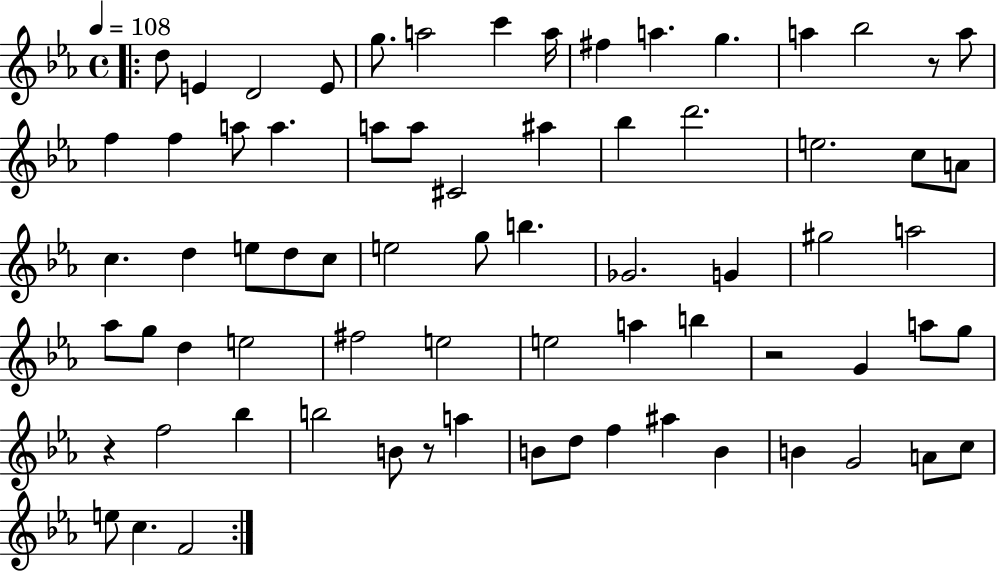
X:1
T:
M:C
L:1/8
Q:1/4=108
K:Eb
|: d =E2 D4 =E | g3/2 =a4 c'2 =a/2 | ^f2 =a3 g3 | =a2 b4 z =a |
f2 f2 =a =a3 | =a =a ^C4 ^a2 | b2 d'6 | =e6 c =A |
c3 d2 =e d c | =e4 g =b3 | _G6 =G2 | ^g4 =a4 |
a g d2 =e4 | ^f4 =e4 | =e4 =a2 =b2 | z4 G2 =a g |
z2 f4 b2 | =b4 =B z =a2 | =B d f2 ^a2 =B2 | =B2 G4 =A c |
=e c3 F4 :|